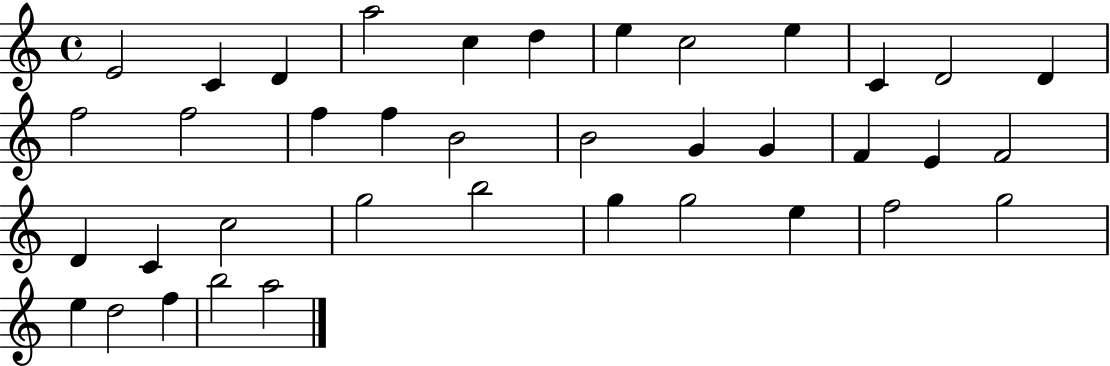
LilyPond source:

{
  \clef treble
  \time 4/4
  \defaultTimeSignature
  \key c \major
  e'2 c'4 d'4 | a''2 c''4 d''4 | e''4 c''2 e''4 | c'4 d'2 d'4 | \break f''2 f''2 | f''4 f''4 b'2 | b'2 g'4 g'4 | f'4 e'4 f'2 | \break d'4 c'4 c''2 | g''2 b''2 | g''4 g''2 e''4 | f''2 g''2 | \break e''4 d''2 f''4 | b''2 a''2 | \bar "|."
}